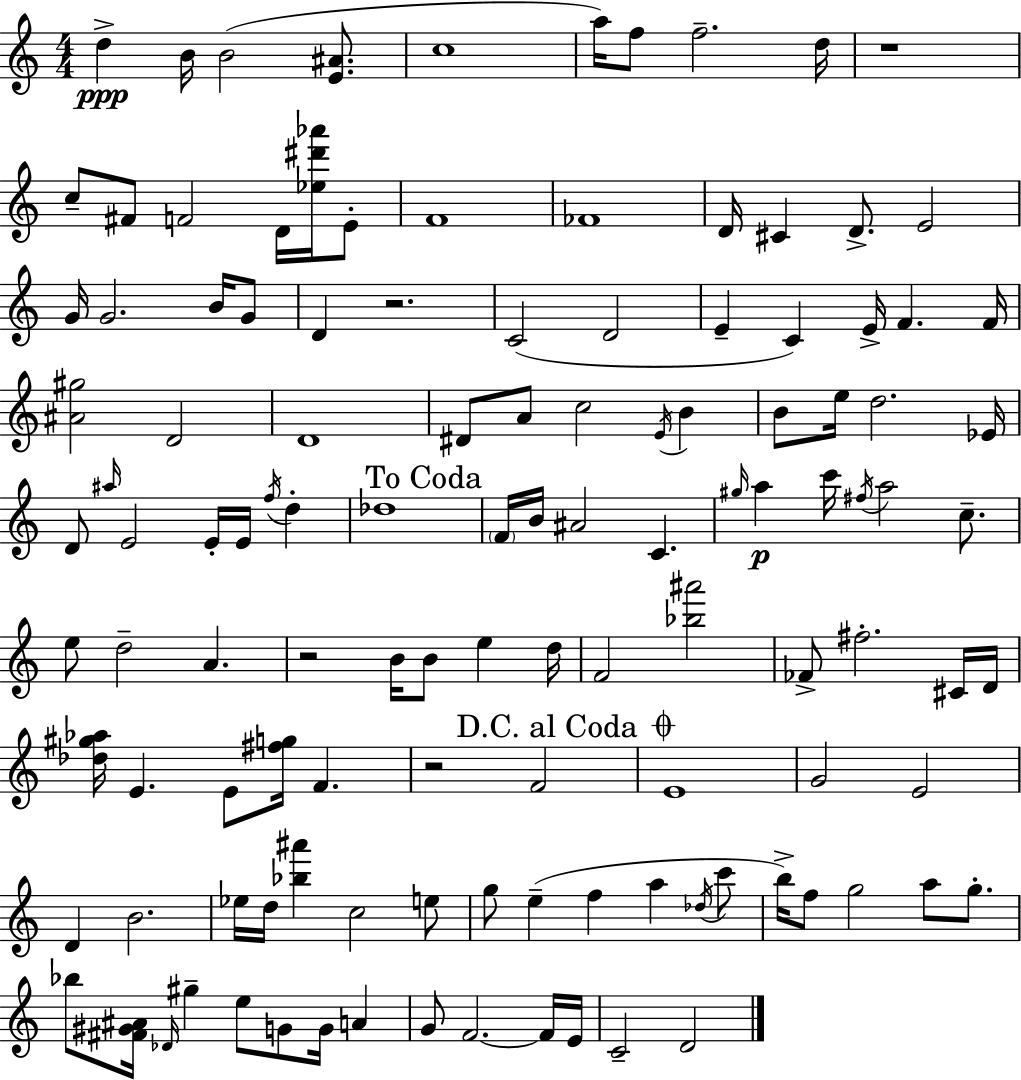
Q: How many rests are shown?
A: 4